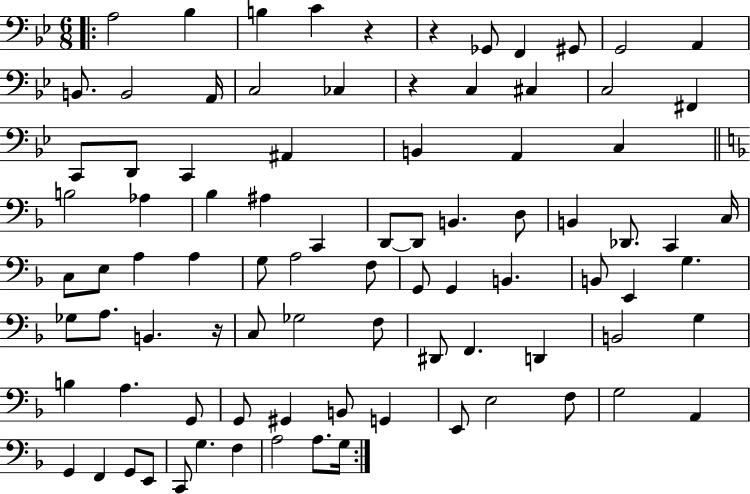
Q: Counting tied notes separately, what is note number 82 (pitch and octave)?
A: A3